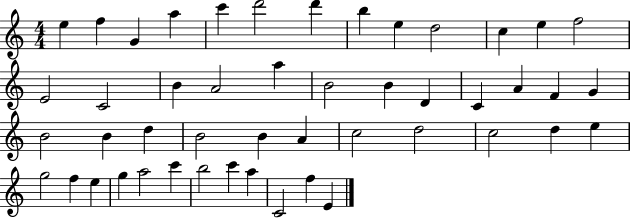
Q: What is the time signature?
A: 4/4